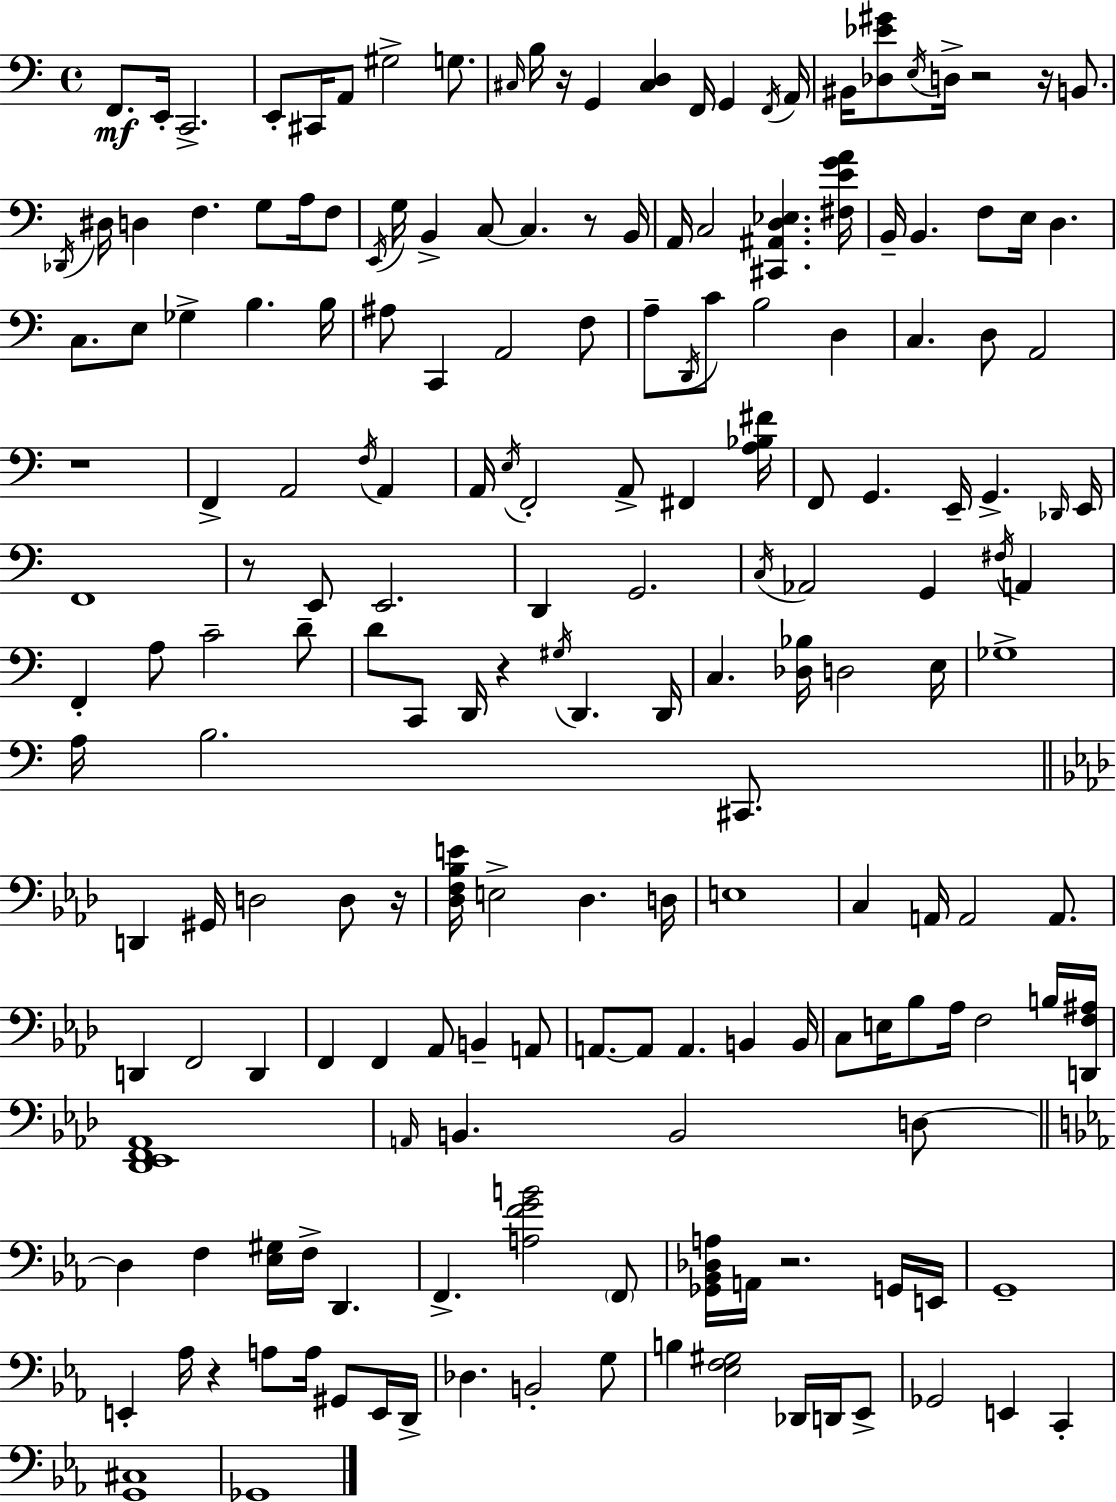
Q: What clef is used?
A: bass